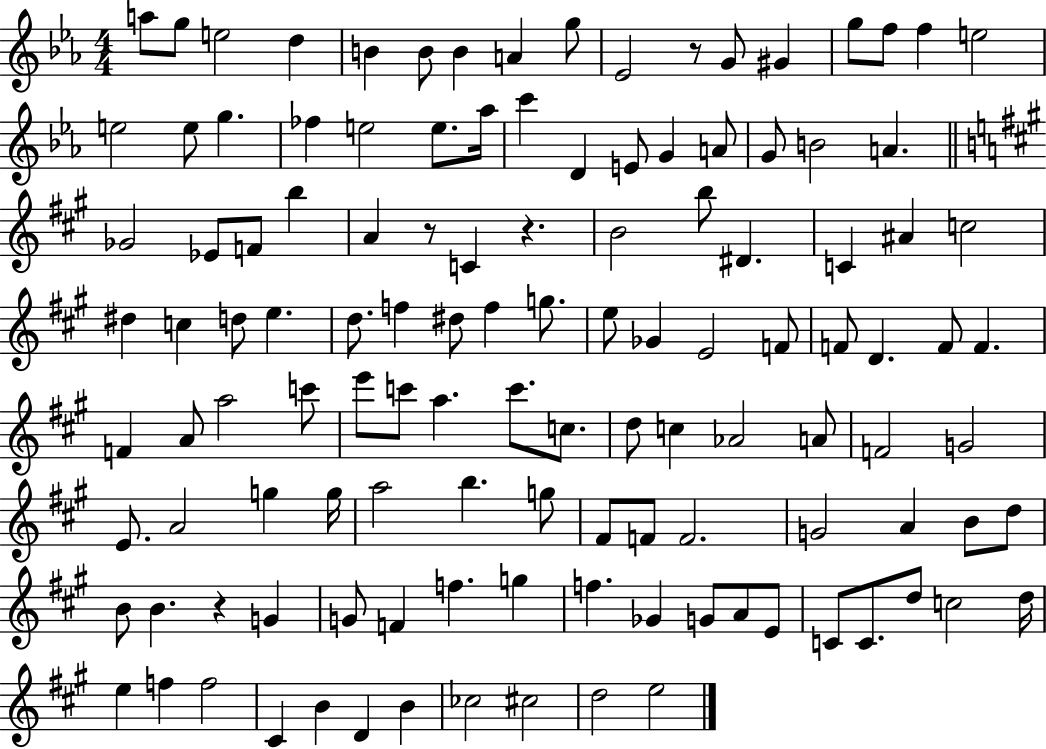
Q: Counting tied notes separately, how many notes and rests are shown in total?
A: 121